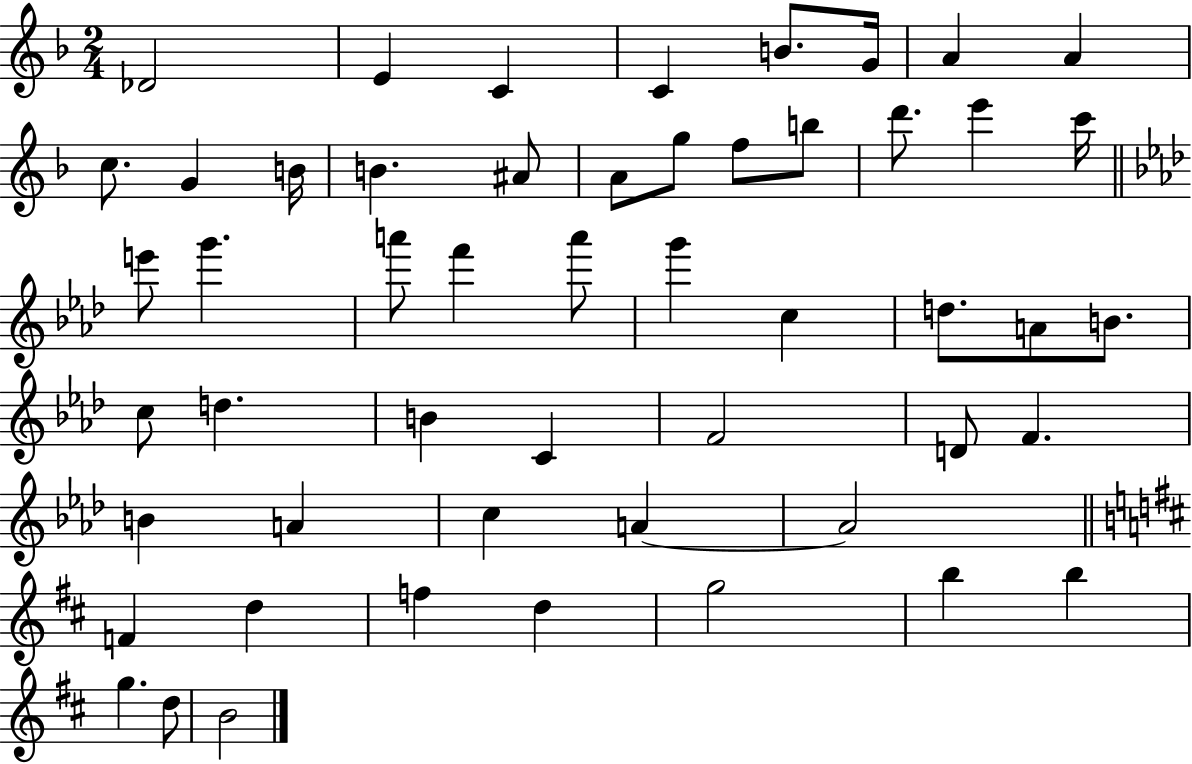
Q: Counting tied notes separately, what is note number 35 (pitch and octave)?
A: F4